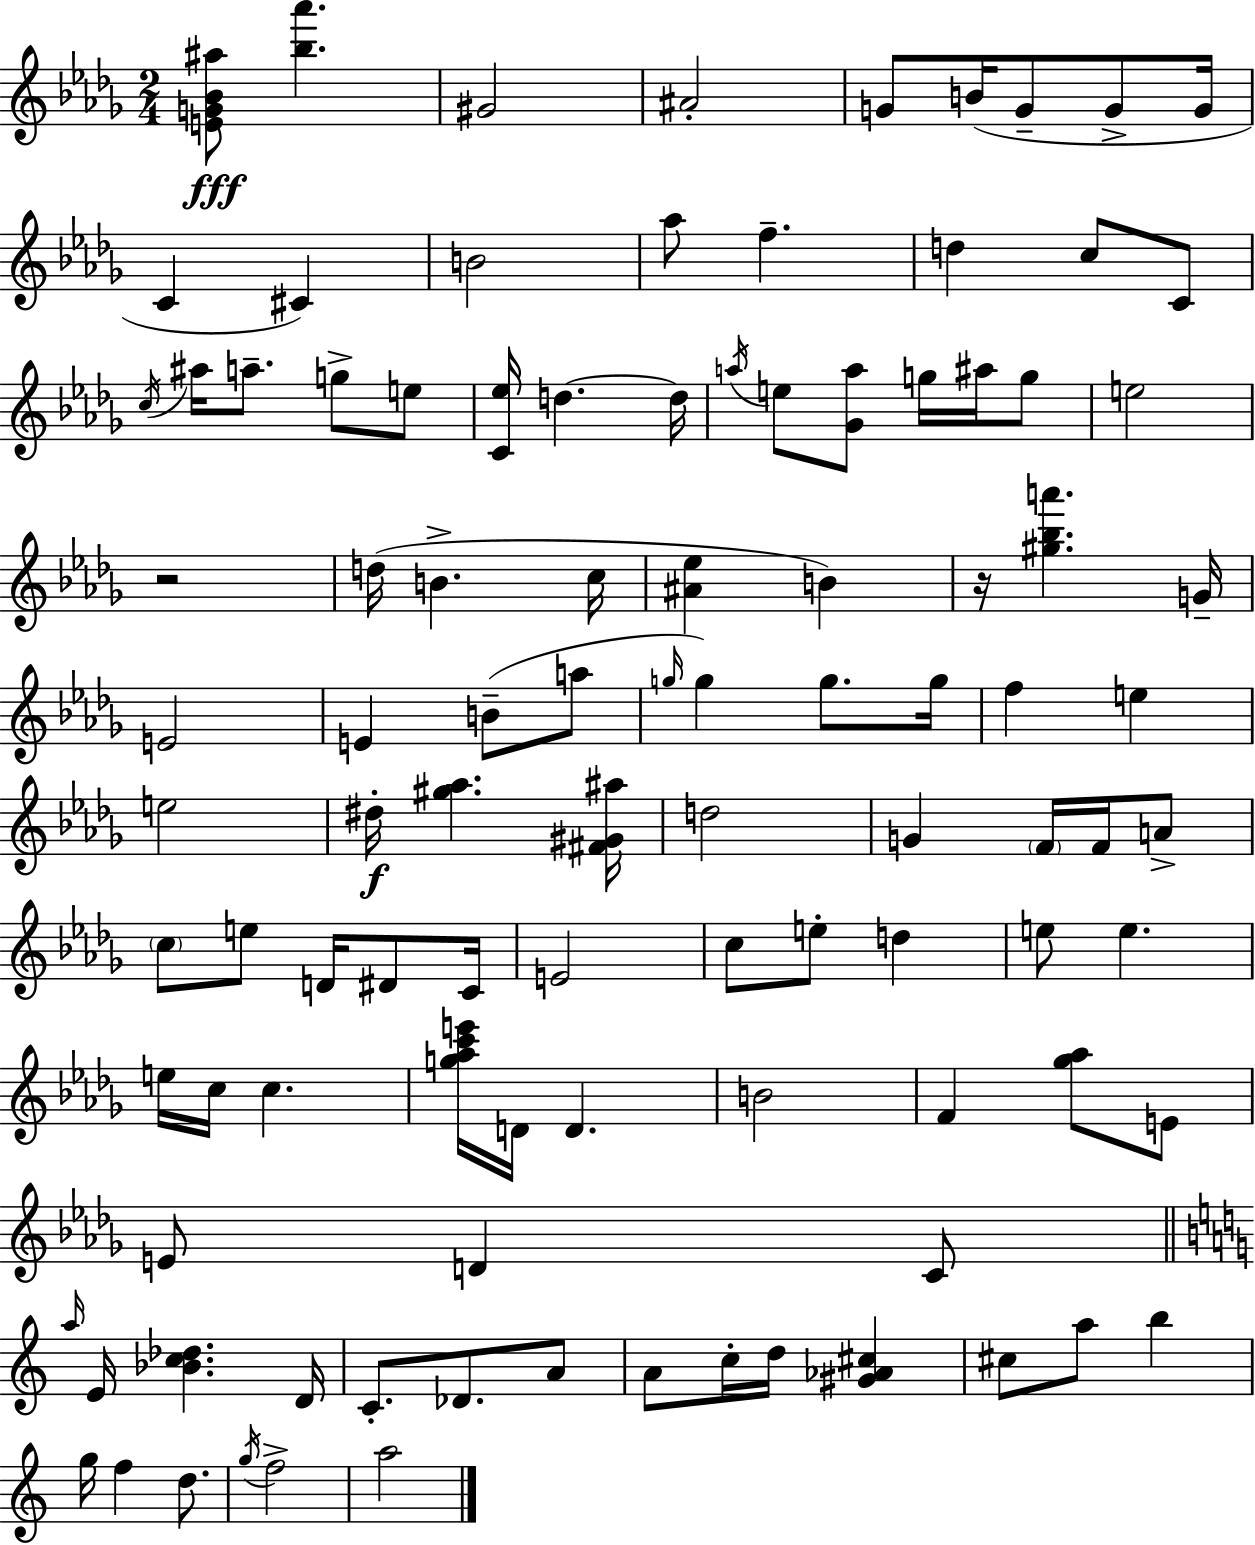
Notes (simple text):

[E4,G4,Bb4,A#5]/e [Bb5,Ab6]/q. G#4/h A#4/h G4/e B4/s G4/e G4/e G4/s C4/q C#4/q B4/h Ab5/e F5/q. D5/q C5/e C4/e {C5/s} A#5/s A5/e. G5/e E5/e [C4,Eb5]/s D5/q. D5/s {A5/s} E5/e [Gb4,A5]/e G5/s A#5/s G5/e E5/h R/h D5/s B4/q. C5/s [A#4,Eb5]/q B4/q R/s [G#5,Bb5,A6]/q. G4/s E4/h E4/q B4/e A5/e {G5/s} G5/q G5/e. G5/s F5/q E5/q E5/h D#5/s [G#5,Ab5]/q. [F#4,G#4,A#5]/s D5/h G4/q F4/s F4/s A4/e C5/e E5/e D4/s D#4/e C4/s E4/h C5/e E5/e D5/q E5/e E5/q. E5/s C5/s C5/q. [G5,Ab5,C6,E6]/s D4/s D4/q. B4/h F4/q [Gb5,Ab5]/e E4/e E4/e D4/q C4/e {A5/s} E4/s [Bb4,C5,Db5]/q. D4/s C4/e. Db4/e. A4/e A4/e C5/s D5/s [G#4,Ab4,C#5]/q C#5/e A5/e B5/q G5/s F5/q D5/e. {G5/s} F5/h A5/h